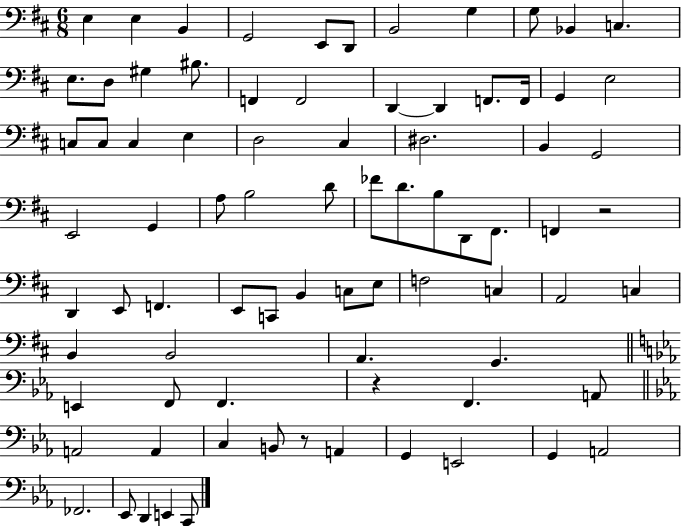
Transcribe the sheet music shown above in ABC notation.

X:1
T:
M:6/8
L:1/8
K:D clef=bass
E,2 E,2 B,,2 | G,,4 E,, D,, | B,,4 G,2 | G, _B,,2 =C,3 |
E,3/2 D, ^G,2 ^B,3/2 | =F,,2 =F,,4 | D,,2- D,,2 =F,,3/2 =F,,/2 | G,,2 E,4 |
=C, =C, =C,2 E,2 | D,4 C,2 | ^D,6 | B,,2 G,,4 |
E,,4 G,,2 | A, B,4 D | _F D3/2 B, D,, ^F,,3/2 | =F,,2 z4 |
D,,2 E,, =F,,3 | E,, =C,, B,,2 =C, E, | =F,4 =C,2 | A,,4 =C,2 |
B,,2 B,,4 | A,,3 G,,3 ||
K:Eb clef=bass
=E,,2 F,, F,,3 | z2 F,,3 =A,, ||
K:Eb clef=bass
=A,,4 =A,,2 | C,2 =B,, z =A,,2 | G,,2 =E,,4 | G,,2 =A,,4 |
_F,,6 | E,, D,,2 =E,,2 C,, |]